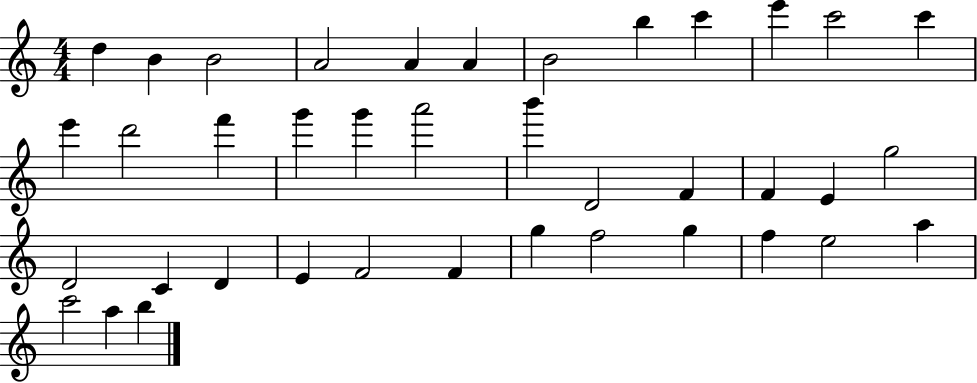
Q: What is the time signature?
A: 4/4